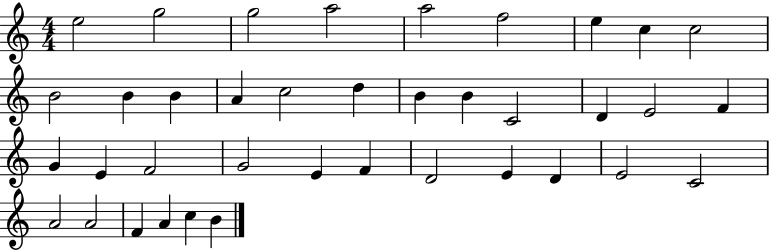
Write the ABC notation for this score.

X:1
T:
M:4/4
L:1/8
K:C
e4 g4 | g4 a4 | a4 f4 | e2 c2 c4 |
B4 B2 B2 | A2 c4 d2 | B2 B2 C4 | D2 E4 F2 |
G2 E2 F4 | G4 E2 F2 | D4 E2 D2 | E4 C4 |
A4 A4 | F2 A2 c2 B2 |]